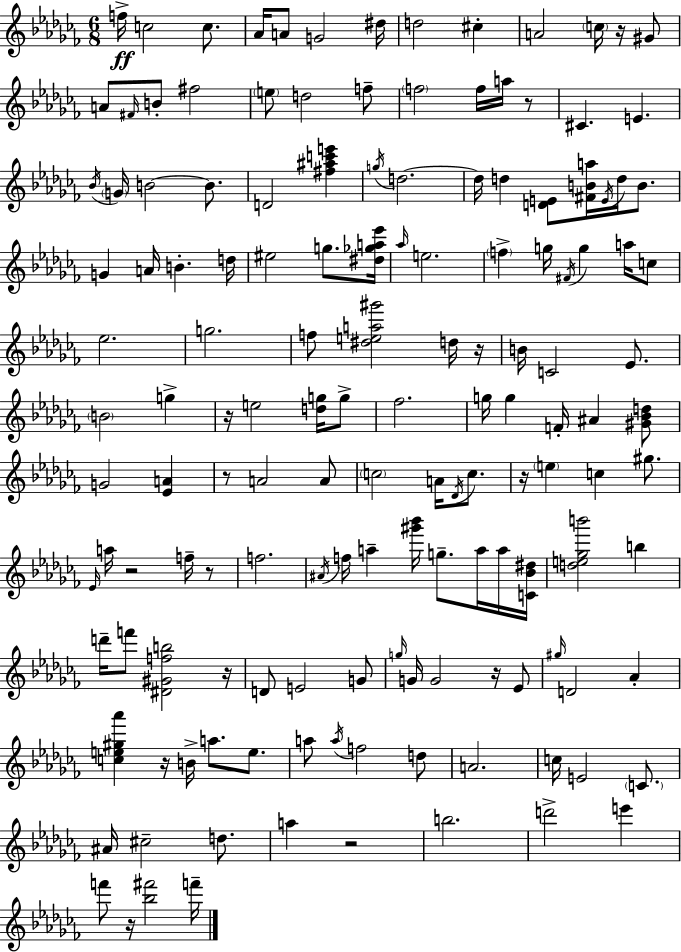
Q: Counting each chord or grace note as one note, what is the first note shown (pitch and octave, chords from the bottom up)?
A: F5